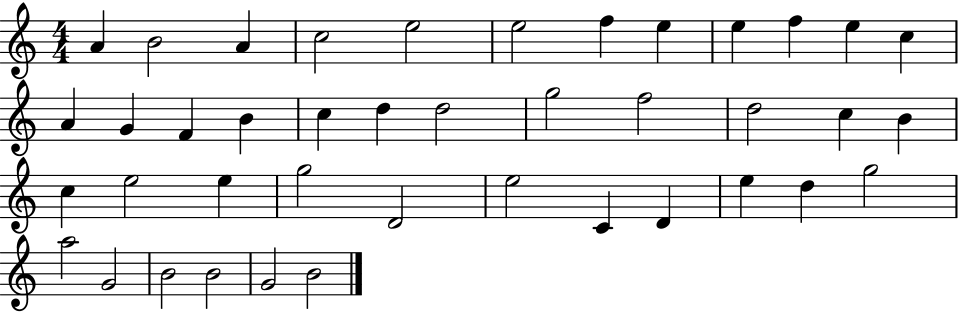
X:1
T:
M:4/4
L:1/8
K:C
A2 B4 A2 | c4 e4 | e4 f2 e2 | e2 f2 e2 c2 |
A2 G2 F2 B2 | c2 d2 d4 | g4 f4 | d4 c2 B2 |
c2 e4 e2 | g4 D4 | e4 C2 D2 | e2 d2 g4 |
a4 G4 | B4 B4 | G4 B4 |]